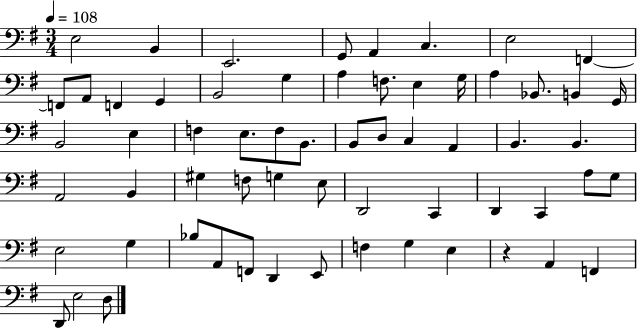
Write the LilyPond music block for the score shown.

{
  \clef bass
  \numericTimeSignature
  \time 3/4
  \key g \major
  \tempo 4 = 108
  e2 b,4 | e,2. | g,8 a,4 c4. | e2 f,4~ | \break f,8 a,8 f,4 g,4 | b,2 g4 | a4 f8. e4 g16 | a4 bes,8. b,4 g,16 | \break b,2 e4 | f4 e8. f8 b,8. | b,8 d8 c4 a,4 | b,4. b,4. | \break a,2 b,4 | gis4 f8 g4 e8 | d,2 c,4 | d,4 c,4 a8 g8 | \break e2 g4 | bes8 a,8 f,8 d,4 e,8 | f4 g4 e4 | r4 a,4 f,4 | \break d,8 e2 d8 | \bar "|."
}